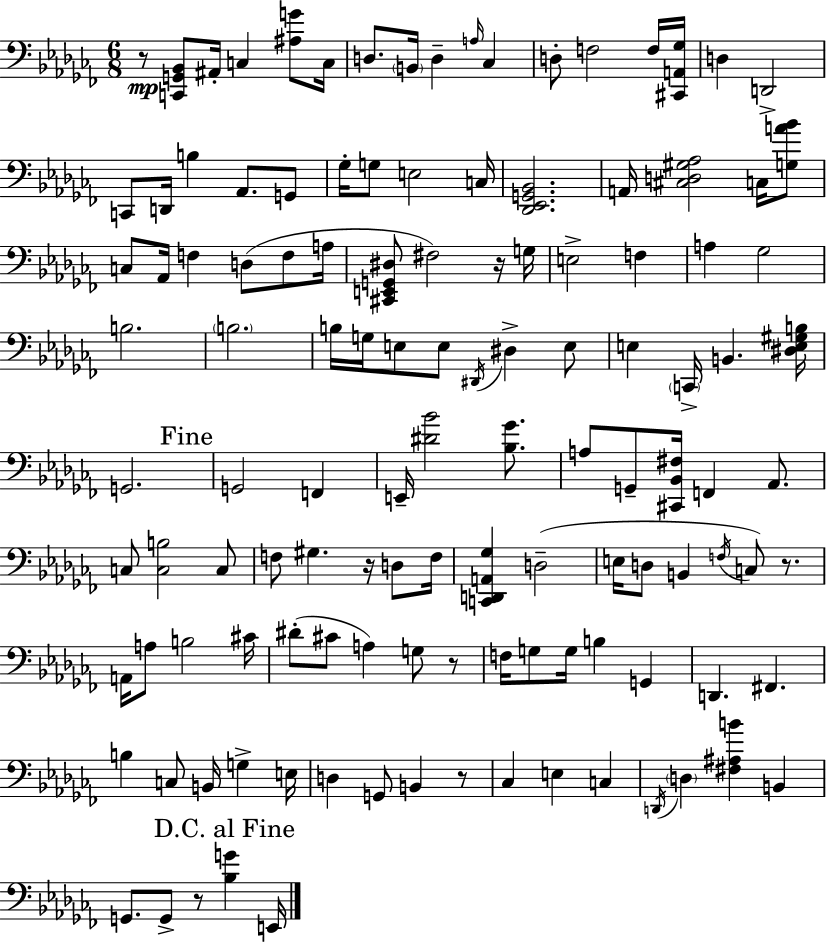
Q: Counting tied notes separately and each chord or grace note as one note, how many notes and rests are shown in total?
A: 122